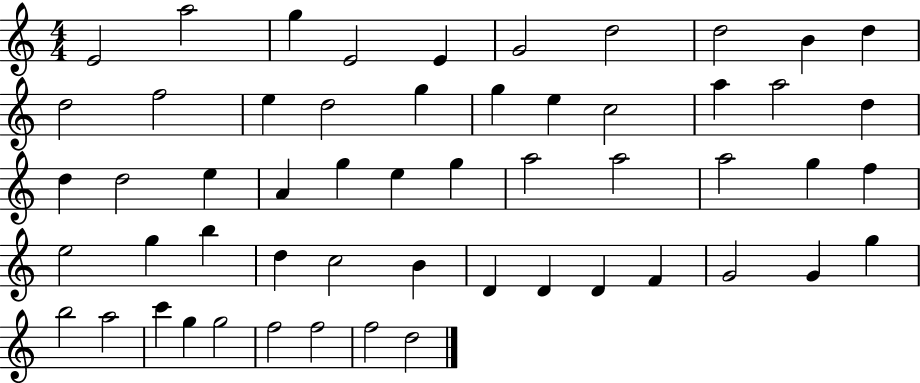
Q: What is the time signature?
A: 4/4